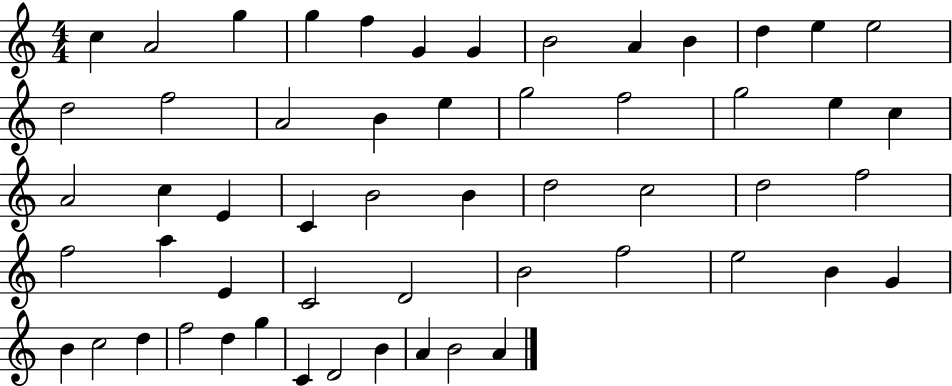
X:1
T:
M:4/4
L:1/8
K:C
c2 A4 g2 | g2 f2 G2 G2 | B4 A2 B2 | d2 e2 e4 |
d4 f4 | A4 B2 e2 | g4 f4 | g4 e2 c2 |
A4 c2 E2 | C2 B4 B2 | d4 c4 | d4 f4 |
f4 a2 E2 | C4 D4 | B4 f4 | e4 B2 G2 |
B2 c4 d2 | f4 d2 g2 | C2 D4 B2 | A2 B4 A2 |]